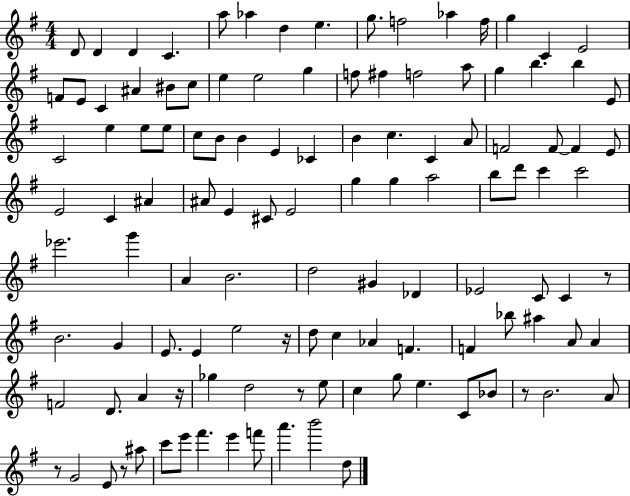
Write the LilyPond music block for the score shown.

{
  \clef treble
  \numericTimeSignature
  \time 4/4
  \key g \major
  d'8 d'4 d'4 c'4. | a''8 aes''4 d''4 e''4. | g''8. f''2 aes''4 f''16 | g''4 c'4 e'2 | \break f'8 e'8 c'4 ais'4 bis'8 c''8 | e''4 e''2 g''4 | f''8 fis''4 f''2 a''8 | g''4 b''4. b''4 e'8 | \break c'2 e''4 e''8 e''8 | c''8 b'8 b'4 e'4 ces'4 | b'4 c''4. c'4 a'8 | f'2 f'8~ f'4 e'8 | \break e'2 c'4 ais'4 | ais'8 e'4 cis'8 e'2 | g''4 g''4 a''2 | b''8 d'''8 c'''4 c'''2 | \break ees'''2. g'''4 | a'4 b'2. | d''2 gis'4 des'4 | ees'2 c'8 c'4 r8 | \break b'2. g'4 | e'8. e'4 e''2 r16 | d''8 c''4 aes'4 f'4. | f'4 bes''8 ais''4 a'8 a'4 | \break f'2 d'8. a'4 r16 | ges''4 d''2 r8 e''8 | c''4 g''8 e''4. c'8 bes'8 | r8 b'2. a'8 | \break r8 g'2 e'8 r8 ais''8 | c'''8 e'''8 fis'''4. e'''4 f'''8 | a'''4. b'''2 d''8 | \bar "|."
}